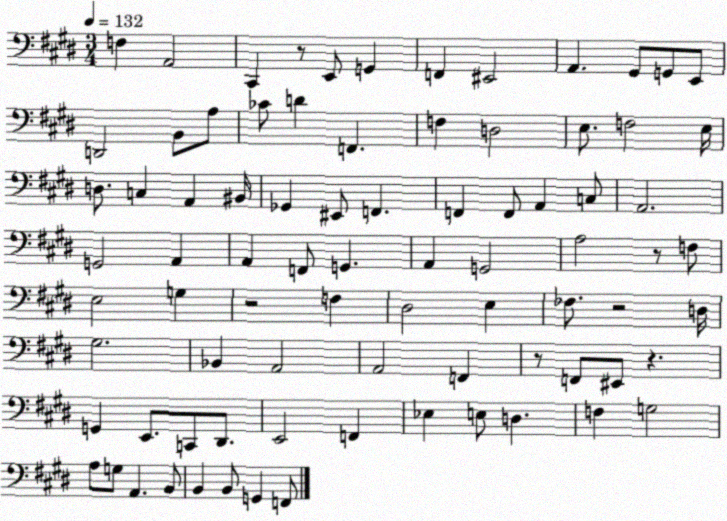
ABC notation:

X:1
T:
M:3/4
L:1/8
Q:1/4=132
K:E clef=bass
=F,2 A,,4 | C,,2 z E,, =G,,2 | =F,,2 ^E,,4 | A,,3 G,, =G,, E,, |
=D,,4 B,, A, | _C =D2 =F,,3 | =F,2 =D,4 | E,3/2 =F,4 E,/2 |
=D,3/2 =C,2 A,,2 ^B,,/2 | _G,,2 ^E,, =F,,3 | =F,,2 =F,, A,,2 =C, | A,,6 |
=G,,4 A,,2 | A,,2 =F,, =G,,3 | A,,2 =G,,4 | A,4 z =F, |
E,4 =G,2 | z4 =F,2 | D,4 E,2 | _F,3/2 z4 =D,/2 |
G,6 | _B,,2 A,,4 | A,,4 =F,,2 | z =F,, ^E,, z3 |
=G,,2 E,,3/2 =C,, D,,3/2 | E,,4 =F,,2 | _E,2 =E, =D,3 | =F,2 =G,4 |
A, =G, A,,3 B,, | B,,2 B,, =G,,2 =F,, |]